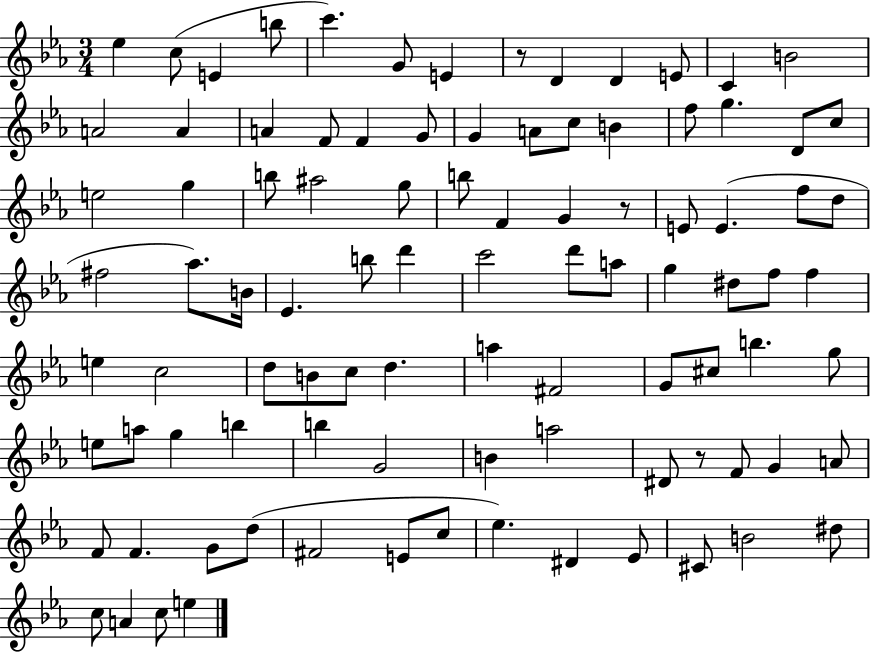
X:1
T:
M:3/4
L:1/8
K:Eb
e2 (c =E2 =b | c'3) G =E2 | z D2 D2 =E | C2 =B4 |
=A4 =A2 | =A2 F F2 G | G2 =A c =B2 | f g3 D c |
=e4 g2 | =b ^a4 g | =b F2 G2 z | =E (=E3 f d |
^f4 a3/2) =B/2 | E3 =b d'2 | c'4 d' =a | g2 ^d f f2 |
=e2 c4 | d =B c d3 | =a2 ^F4 | G ^c =b3 g |
=e =a g2 =b2 | =b2 G4 | =B2 =a4 | ^D z F G2 =A |
F F3 G (d | ^F4 =E c | e3) ^D2 E | ^C =B4 ^d |
c =A2 c =e2 |]